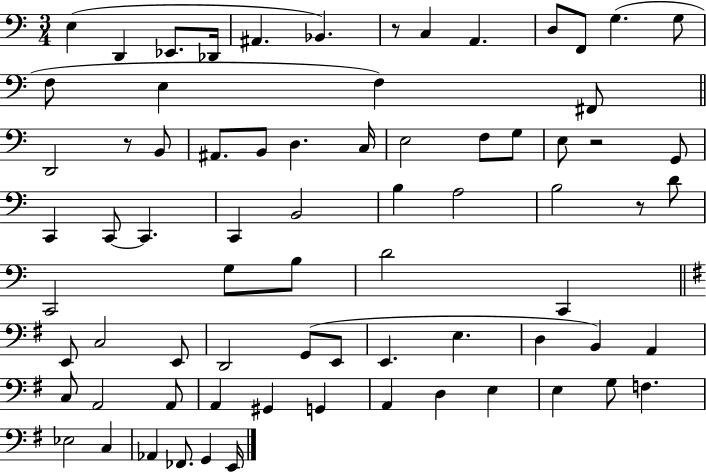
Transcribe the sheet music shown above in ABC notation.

X:1
T:
M:3/4
L:1/8
K:C clef=bass
(E,2 D,,2 _E,,3/2 _D,,/2 | ^A,,3 _B,,3) | z C,2 A,,3 | D, F,, (G,3 G, |
F, E,2 F,2) ^F,, ||
K:C clef=bass
D,,4 z B,, | ^A,,3/2 B,, D,3 C,/2 | E,4 F, G, | E, z4 G,, |
C,,2 C,,- C,,3 | C,,2 B,,4 | B,2 A,4 | B,4 z D |
C,,4 G, B, | D4 C,,2 ||
K:G clef=bass
E,, C,4 E,, | D,,4 (G,, E,, | E,,3 E,3 | D,2 B,,2) A,,2 |
C, A,,4 A,, | A,,2 ^G,,2 =G,,2 | A,,2 D,2 E,2 | E,2 G, =F,3 |
_E,4 C,2 | _A,,2 _F,,3/2 G,,2 E,,/2 |]